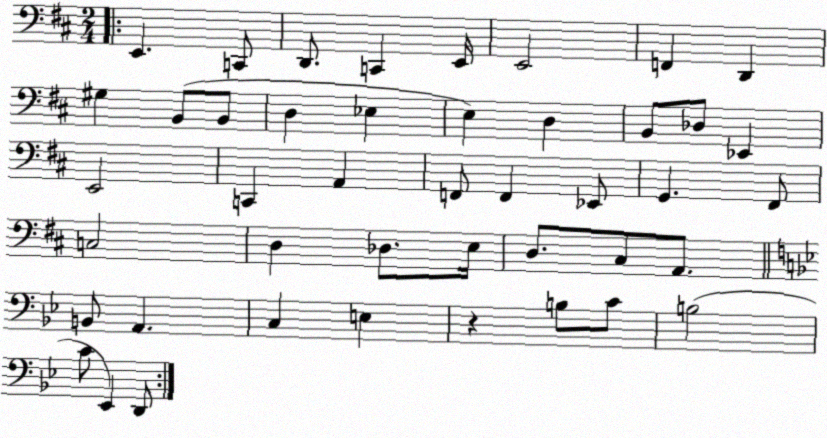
X:1
T:
M:2/4
L:1/8
K:D clef=bass
|: E,,3 =C,, | D,,3/2 =C,,2 E,,/2 | E,,4 | =F,,2 D,,2 |
^G,2 (B,, B,, | D,2 _E,2 | E,2) D,2 | B,, _D, _E,,2 |
E,,4 | =C,,2 A,,2 | =F,, =F,,2 _E,, | G,,3 F,, |
=C,4 | D,2 _D,3/2 E,/2 | D,3/2 C, A,,3/2 ||
K:Bb clef=bass
=B,, A,,3 | C,2 =E,2 | z2 =B, C | (=B,4 |
C E,,2) D,, :|